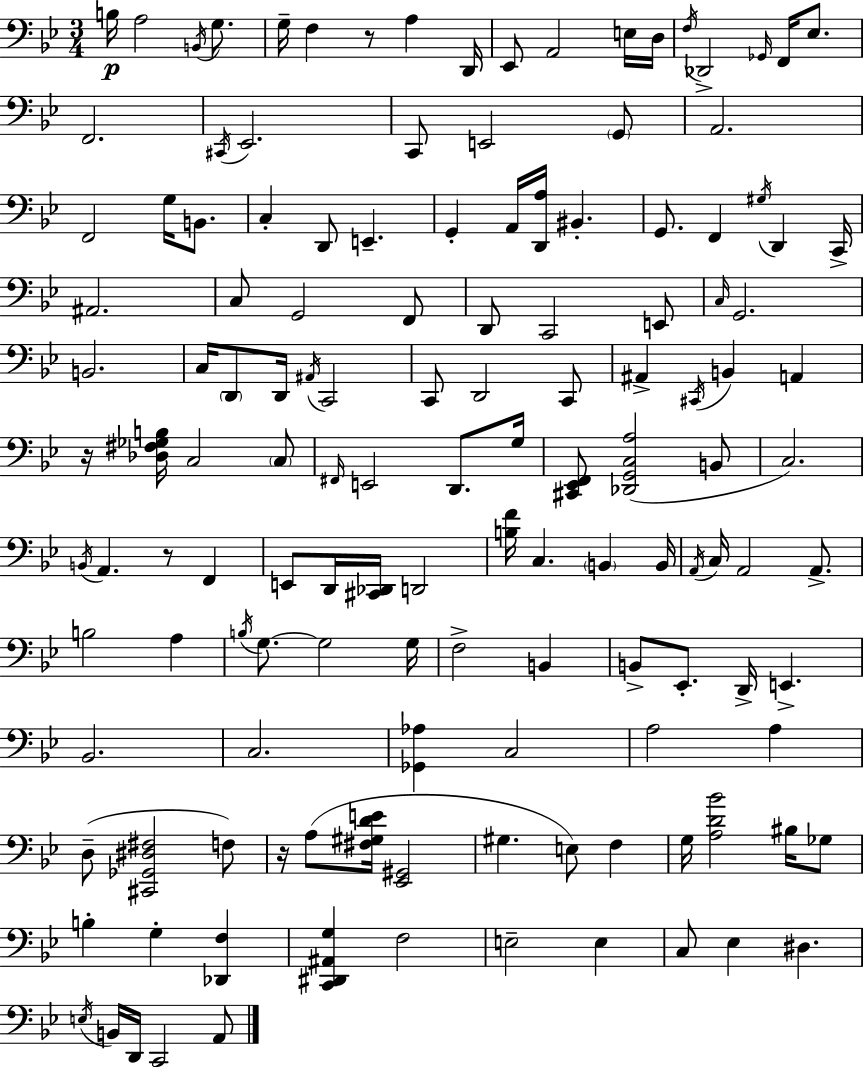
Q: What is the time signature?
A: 3/4